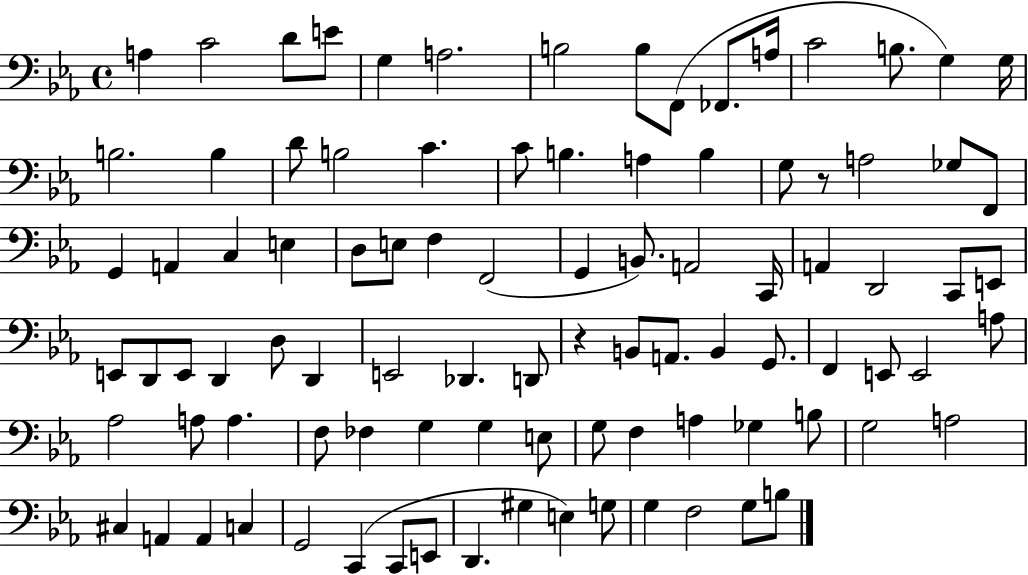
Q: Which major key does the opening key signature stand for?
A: Eb major